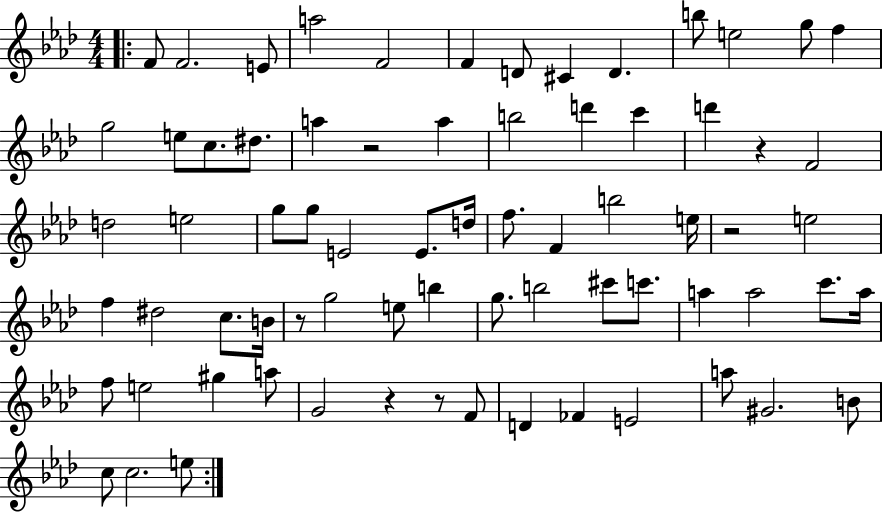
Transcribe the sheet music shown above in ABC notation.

X:1
T:
M:4/4
L:1/8
K:Ab
|: F F6 =E | =a4 F4 | F2 =D ^C2 =D3 | =b =e4 g f2 |
g4 =e c3/2 ^d3/2 | =a2 z4 =a2 | =b4 =d'2 c'2 | =d'2 z2 F4 |
=d4 =e4 | g g =E4 =E3/2 =d/2 | f3/2 F2 =b4 =e/2 | z4 =e4 |
f2 ^d4 c3/2 =B/2 | z g4 =e =b2 | g3/2 =b4 ^c' =c'3/2 | =a2 =a4 c'3/2 =a/2 |
f =e4 ^g2 =a | G4 z2 z F | =D2 _F2 =E4 | =a ^G6 =B |
c c6 =e :|